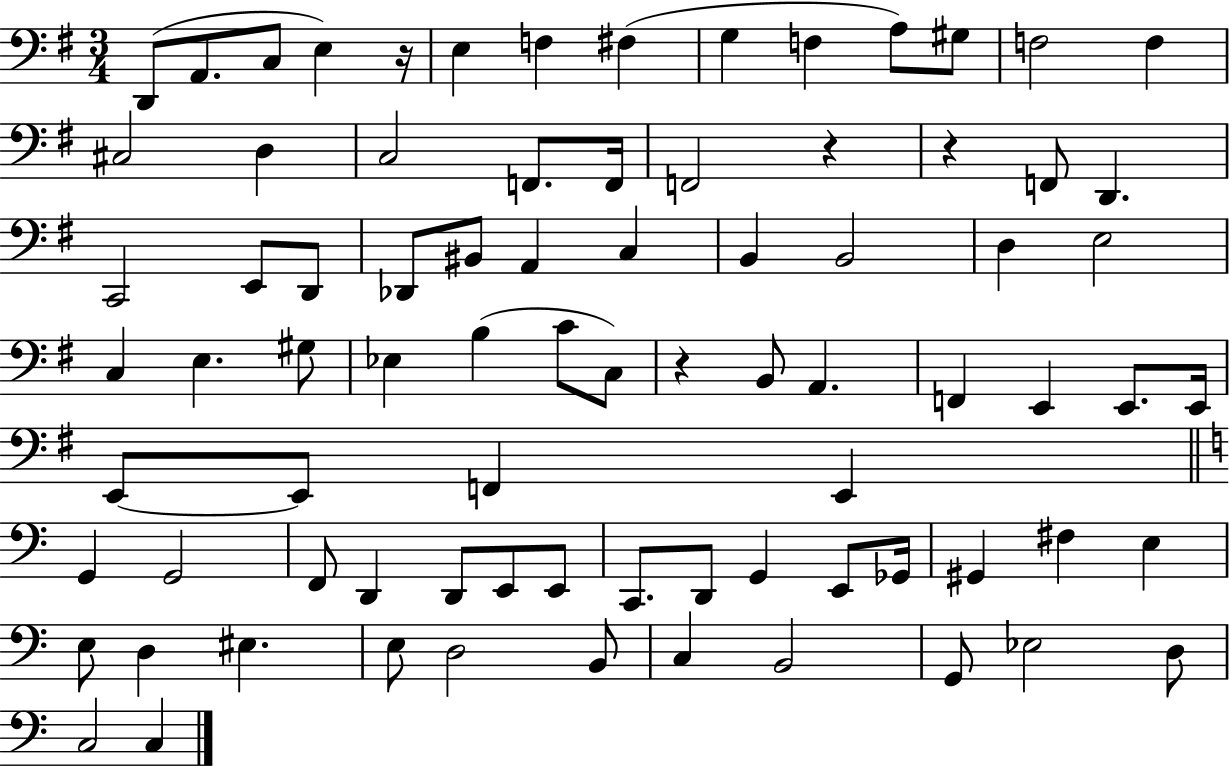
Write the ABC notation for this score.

X:1
T:
M:3/4
L:1/8
K:G clef=bass
(D,, A,,3/2 C, E,2) z/2 | E,2 =F,2 (^F,2 | G,2 =F,2 A,) ^G, | =F,4 =F,2 |
^C,4 D,2 | C,4 =F,,3/2 =F,,/2 | =F,,4 z2 | z2 =F,, D,,3 |
C,,4 E,, D,, | _D,, ^B,, A,,2 C,2 | B,,2 B,,4 | D,2 E,4 |
C,2 E,3 ^G, | _E,2 (B,2 C C,) | z2 B,, A,,3 | =F,,2 E,,2 E,,3/2 E,,/2 |
E,,- E,, =F,,2 E,,2 ||
K:C clef=bass
G,,2 G,,4 | F,, D,,2 D,, E,, E,, | C,,3/2 D,, G,,2 E,, _G,,/2 | ^G,,2 ^F,2 E,2 |
E, D,2 ^E,3 | E, D,4 B,, | C,2 B,,4 | G,, _E,4 D, |
C,4 C,2 |]